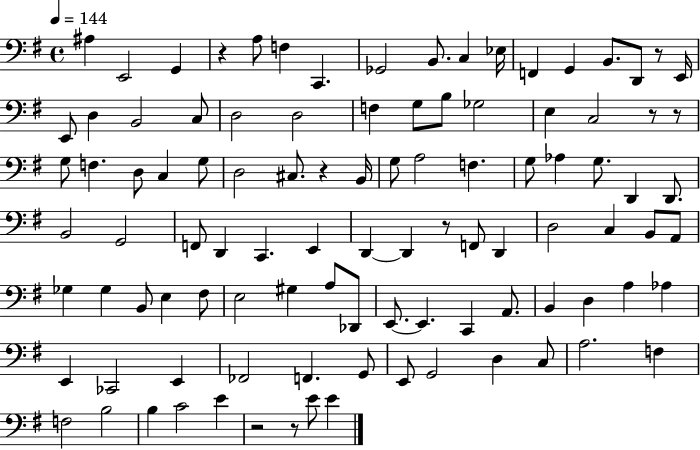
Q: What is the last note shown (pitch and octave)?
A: E4